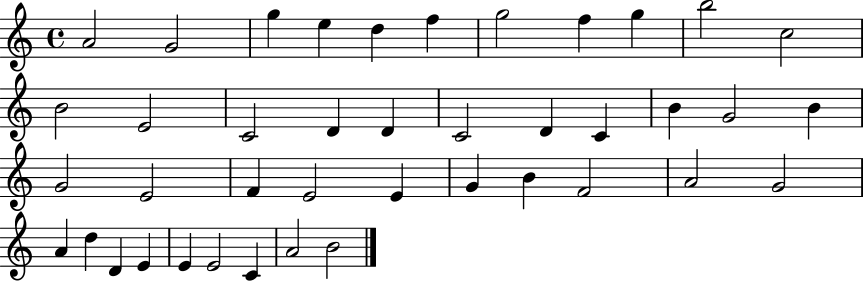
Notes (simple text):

A4/h G4/h G5/q E5/q D5/q F5/q G5/h F5/q G5/q B5/h C5/h B4/h E4/h C4/h D4/q D4/q C4/h D4/q C4/q B4/q G4/h B4/q G4/h E4/h F4/q E4/h E4/q G4/q B4/q F4/h A4/h G4/h A4/q D5/q D4/q E4/q E4/q E4/h C4/q A4/h B4/h